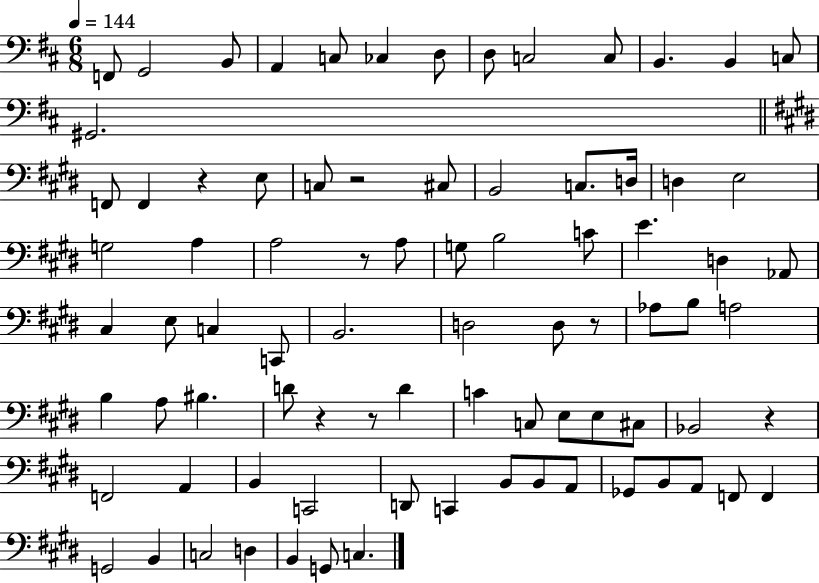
{
  \clef bass
  \numericTimeSignature
  \time 6/8
  \key d \major
  \tempo 4 = 144
  f,8 g,2 b,8 | a,4 c8 ces4 d8 | d8 c2 c8 | b,4. b,4 c8 | \break gis,2. | \bar "||" \break \key e \major f,8 f,4 r4 e8 | c8 r2 cis8 | b,2 c8. d16 | d4 e2 | \break g2 a4 | a2 r8 a8 | g8 b2 c'8 | e'4. d4 aes,8 | \break cis4 e8 c4 c,8 | b,2. | d2 d8 r8 | aes8 b8 a2 | \break b4 a8 bis4. | d'8 r4 r8 d'4 | c'4 c8 e8 e8 cis8 | bes,2 r4 | \break f,2 a,4 | b,4 c,2 | d,8 c,4 b,8 b,8 a,8 | ges,8 b,8 a,8 f,8 f,4 | \break g,2 b,4 | c2 d4 | b,4 g,8 c4. | \bar "|."
}